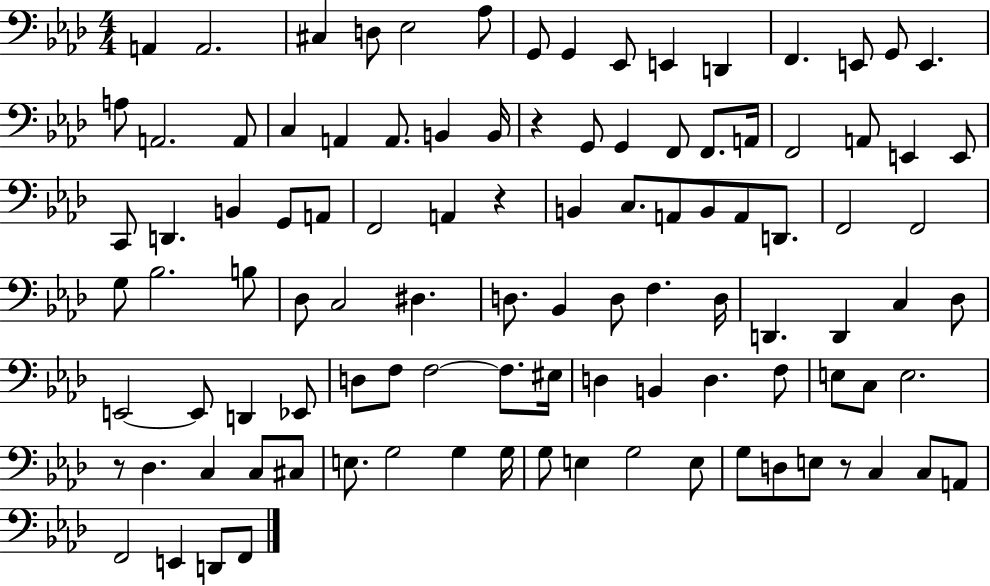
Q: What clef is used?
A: bass